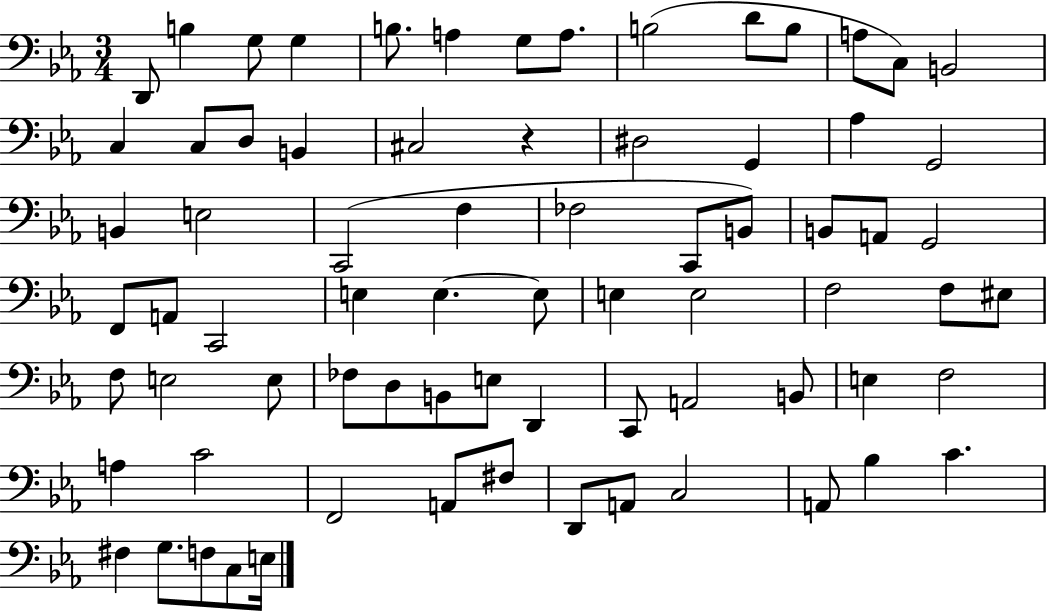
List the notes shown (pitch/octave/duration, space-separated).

D2/e B3/q G3/e G3/q B3/e. A3/q G3/e A3/e. B3/h D4/e B3/e A3/e C3/e B2/h C3/q C3/e D3/e B2/q C#3/h R/q D#3/h G2/q Ab3/q G2/h B2/q E3/h C2/h F3/q Fb3/h C2/e B2/e B2/e A2/e G2/h F2/e A2/e C2/h E3/q E3/q. E3/e E3/q E3/h F3/h F3/e E#3/e F3/e E3/h E3/e Fb3/e D3/e B2/e E3/e D2/q C2/e A2/h B2/e E3/q F3/h A3/q C4/h F2/h A2/e F#3/e D2/e A2/e C3/h A2/e Bb3/q C4/q. F#3/q G3/e. F3/e C3/e E3/s